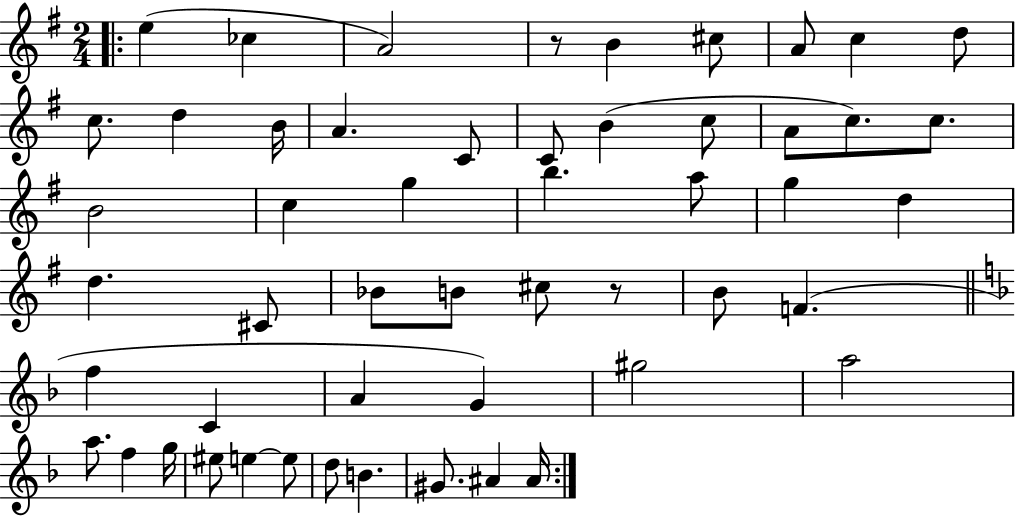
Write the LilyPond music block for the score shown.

{
  \clef treble
  \numericTimeSignature
  \time 2/4
  \key g \major
  \repeat volta 2 { \bar ".|:" e''4( ces''4 | a'2) | r8 b'4 cis''8 | a'8 c''4 d''8 | \break c''8. d''4 b'16 | a'4. c'8 | c'8 b'4( c''8 | a'8 c''8.) c''8. | \break b'2 | c''4 g''4 | b''4. a''8 | g''4 d''4 | \break d''4. cis'8 | bes'8 b'8 cis''8 r8 | b'8 f'4.( | \bar "||" \break \key f \major f''4 c'4 | a'4 g'4) | gis''2 | a''2 | \break a''8. f''4 g''16 | eis''8 e''4~ e''8 | d''8 b'4. | gis'8. ais'4 ais'16 | \break }
}